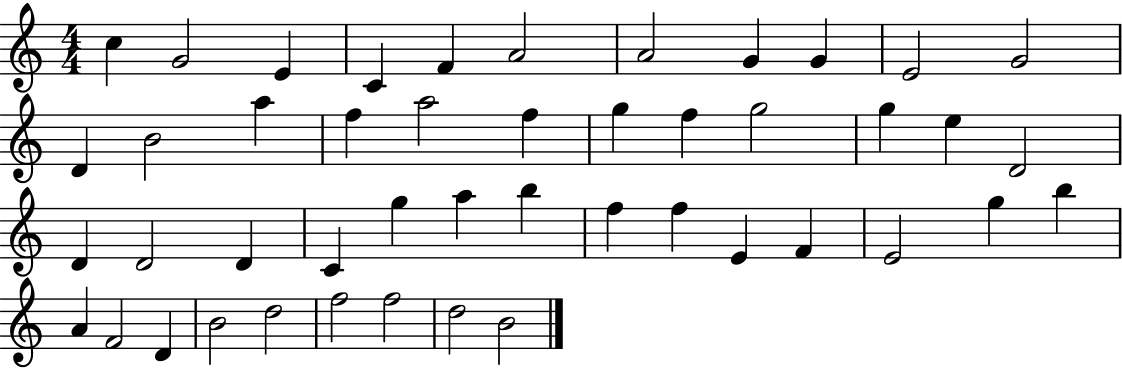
{
  \clef treble
  \numericTimeSignature
  \time 4/4
  \key c \major
  c''4 g'2 e'4 | c'4 f'4 a'2 | a'2 g'4 g'4 | e'2 g'2 | \break d'4 b'2 a''4 | f''4 a''2 f''4 | g''4 f''4 g''2 | g''4 e''4 d'2 | \break d'4 d'2 d'4 | c'4 g''4 a''4 b''4 | f''4 f''4 e'4 f'4 | e'2 g''4 b''4 | \break a'4 f'2 d'4 | b'2 d''2 | f''2 f''2 | d''2 b'2 | \break \bar "|."
}